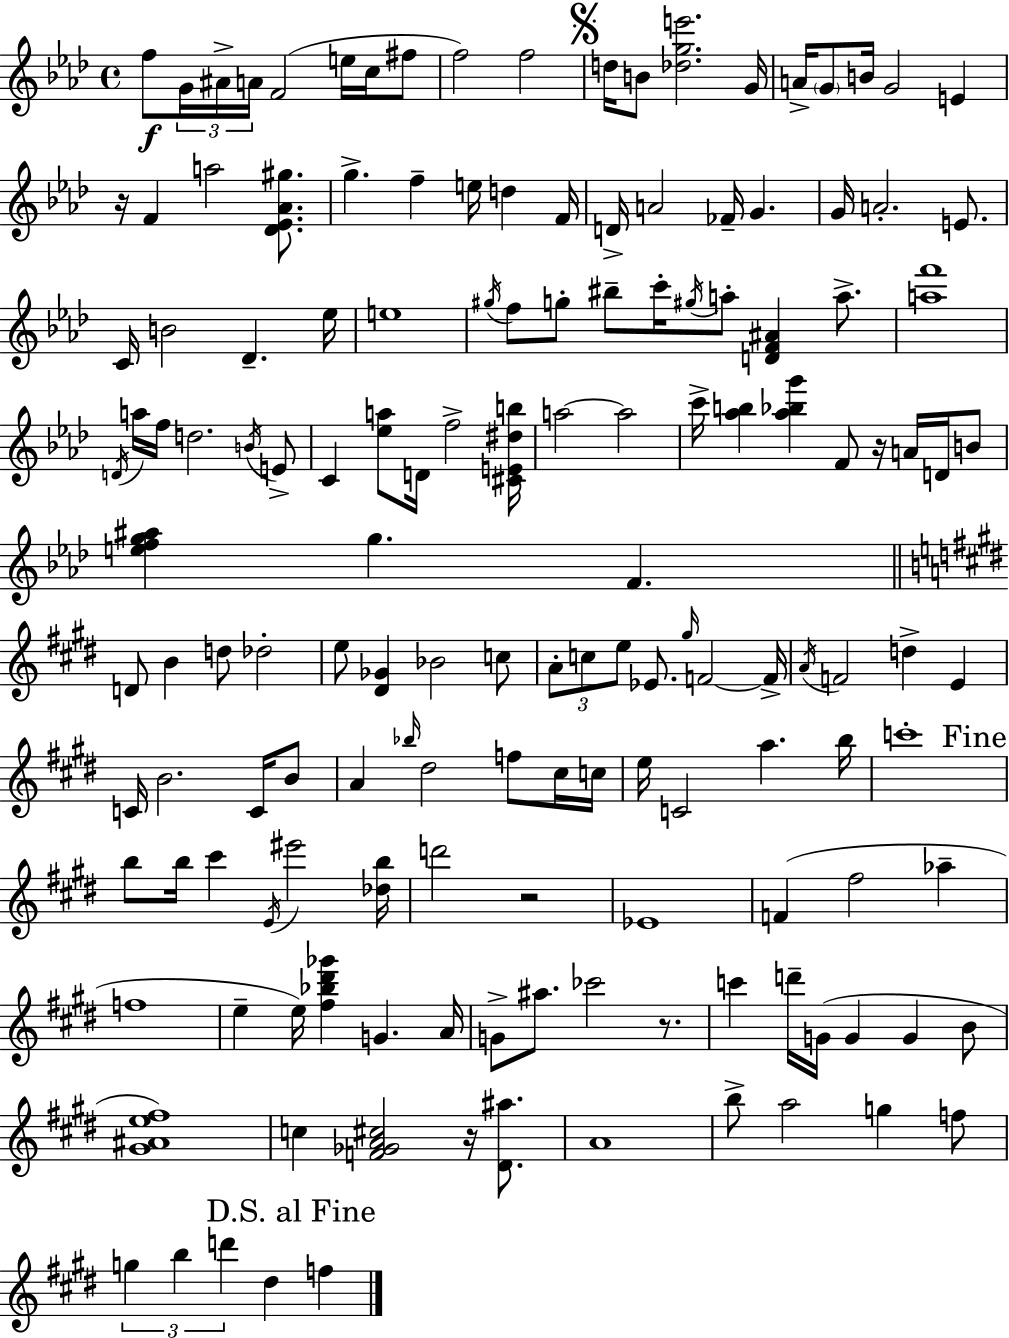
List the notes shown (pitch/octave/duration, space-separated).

F5/e 3(G4/s A#4/s A4/s) F4/h E5/s C5/s F#5/e F5/h F5/h D5/s B4/e [Db5,G5,E6]/h. G4/s A4/s G4/e B4/s G4/h E4/q R/s F4/q A5/h [Db4,Eb4,Ab4,G#5]/e. G5/q. F5/q E5/s D5/q F4/s D4/s A4/h Fb4/s G4/q. G4/s A4/h. E4/e. C4/s B4/h Db4/q. Eb5/s E5/w {G#5/s} F5/e G5/e B#5/e C6/s {G#5/s} A5/e [D4,F4,A#4]/q A5/e. [A5,F6]/w {D4/s} A5/s F5/s D5/h. {B4/s} E4/e C4/q [Eb5,A5]/e D4/s F5/h [C#4,E4,D#5,B5]/s A5/h A5/h C6/s [Ab5,B5]/q [Ab5,Bb5,G6]/q F4/e R/s A4/s D4/s B4/e [E5,F5,G5,A#5]/q G5/q. F4/q. D4/e B4/q D5/e Db5/h E5/e [D#4,Gb4]/q Bb4/h C5/e 3(A4/e C5/e E5/e) Eb4/e. {G#5/s} F4/h F4/s {A4/s} F4/h D5/q E4/q C4/s B4/h. C4/s B4/e A4/q {Bb5/s} D#5/h F5/e C#5/s C5/s E5/s C4/h A5/q. B5/s C6/w B5/e B5/s C#6/q {E4/s} E#6/h [Db5,B5]/s D6/h R/h Eb4/w F4/q F#5/h Ab5/q F5/w E5/q E5/s [F#5,Bb5,D#6,Gb6]/q G4/q. A4/s G4/e A#5/e. Cb6/h R/e. C6/q D6/s G4/s G4/q G4/q B4/e [G#4,A#4,E5,F#5]/w C5/q [F4,Gb4,A4,C#5]/h R/s [D#4,A#5]/e. A4/w B5/e A5/h G5/q F5/e 3(G5/q B5/q D6/q) D#5/q F5/q